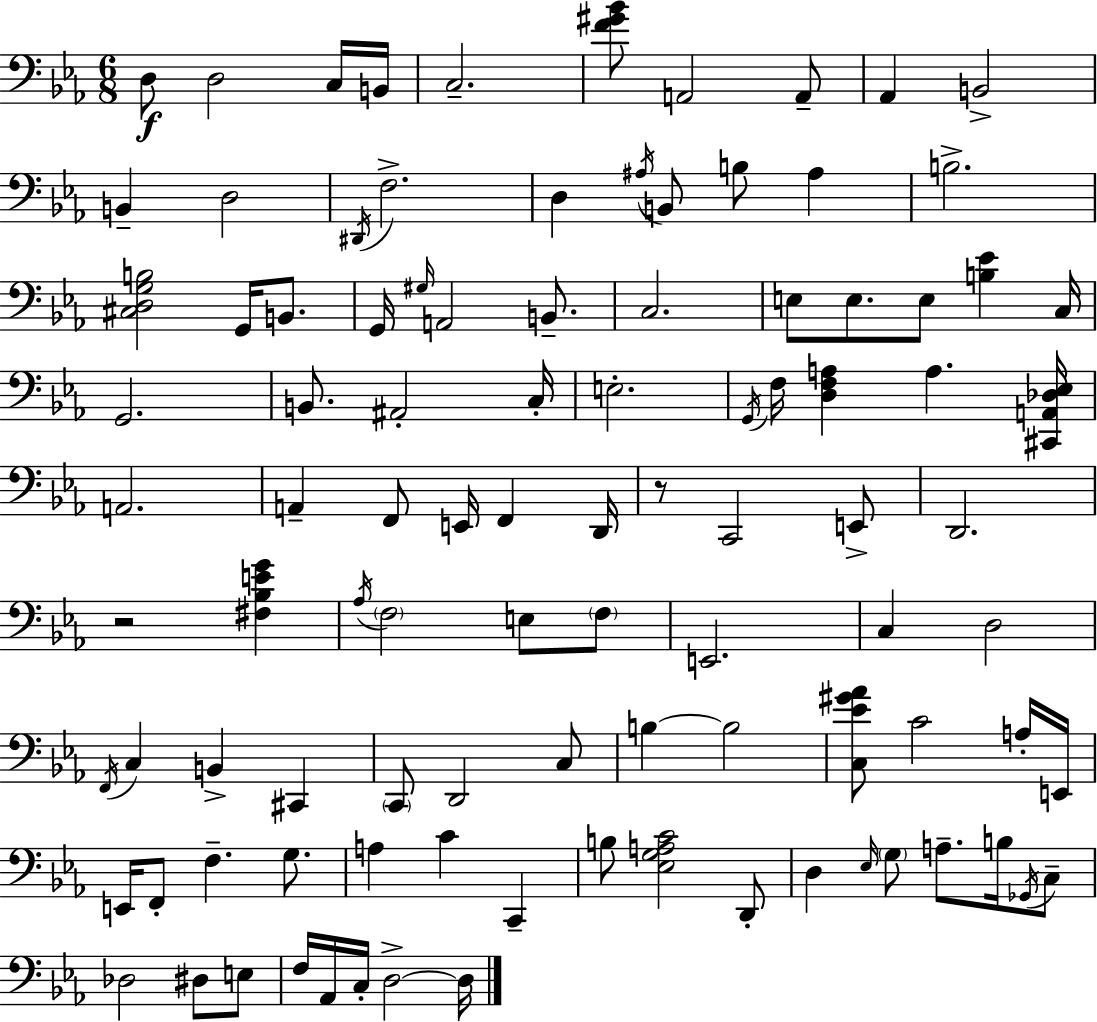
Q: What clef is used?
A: bass